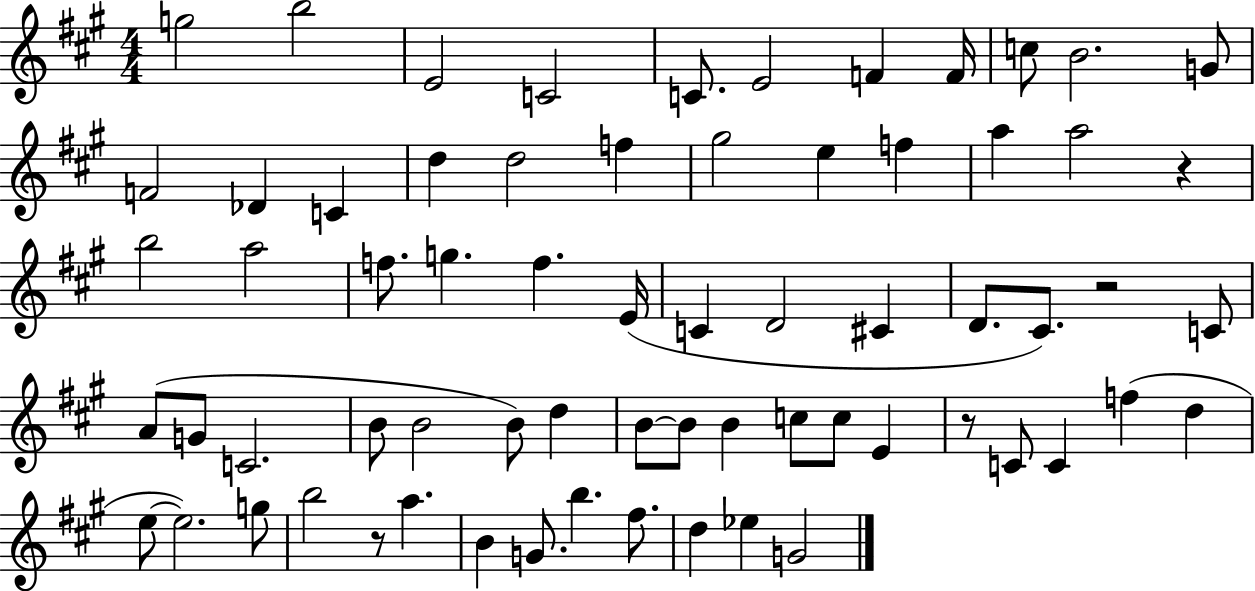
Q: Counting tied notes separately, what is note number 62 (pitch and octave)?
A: Eb5